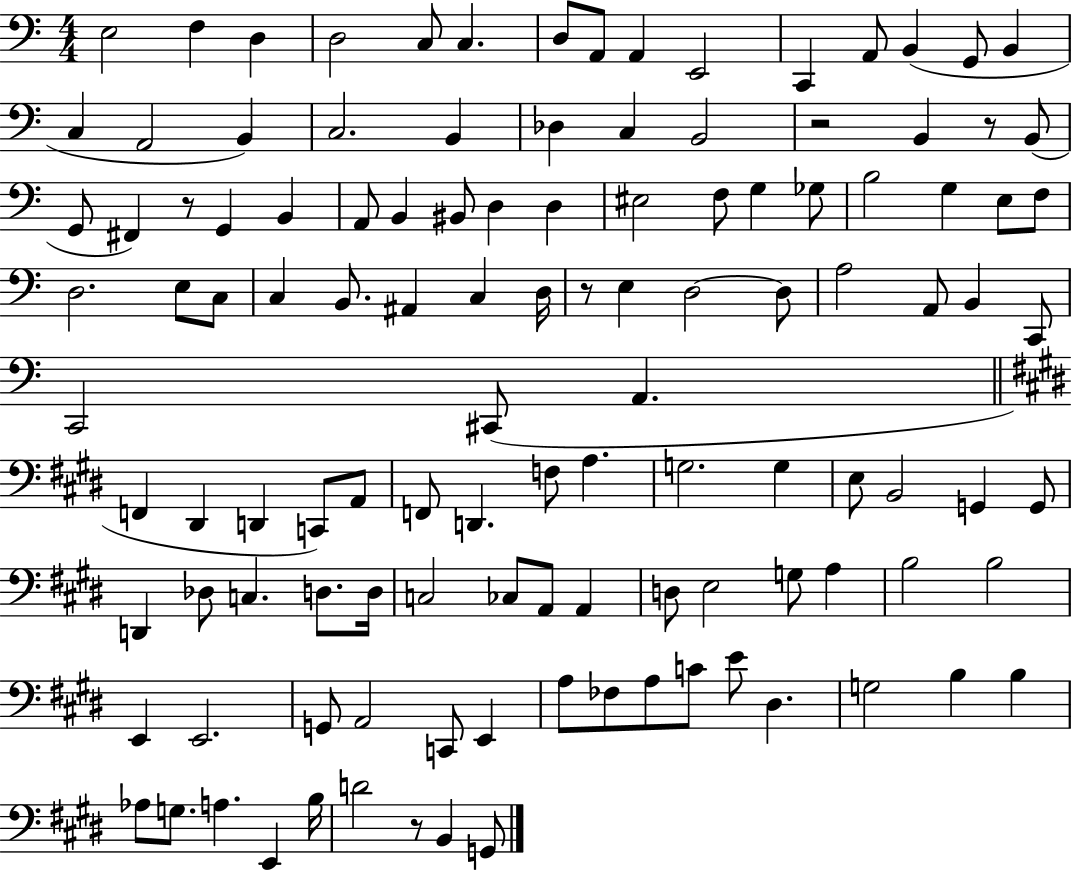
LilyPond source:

{
  \clef bass
  \numericTimeSignature
  \time 4/4
  \key c \major
  e2 f4 d4 | d2 c8 c4. | d8 a,8 a,4 e,2 | c,4 a,8 b,4( g,8 b,4 | \break c4 a,2 b,4) | c2. b,4 | des4 c4 b,2 | r2 b,4 r8 b,8( | \break g,8 fis,4) r8 g,4 b,4 | a,8 b,4 bis,8 d4 d4 | eis2 f8 g4 ges8 | b2 g4 e8 f8 | \break d2. e8 c8 | c4 b,8. ais,4 c4 d16 | r8 e4 d2~ d8 | a2 a,8 b,4 c,8 | \break c,2 cis,8( a,4. | \bar "||" \break \key e \major f,4 dis,4 d,4 c,8) a,8 | f,8 d,4. f8 a4. | g2. g4 | e8 b,2 g,4 g,8 | \break d,4 des8 c4. d8. d16 | c2 ces8 a,8 a,4 | d8 e2 g8 a4 | b2 b2 | \break e,4 e,2. | g,8 a,2 c,8 e,4 | a8 fes8 a8 c'8 e'8 dis4. | g2 b4 b4 | \break aes8 g8. a4. e,4 b16 | d'2 r8 b,4 g,8 | \bar "|."
}